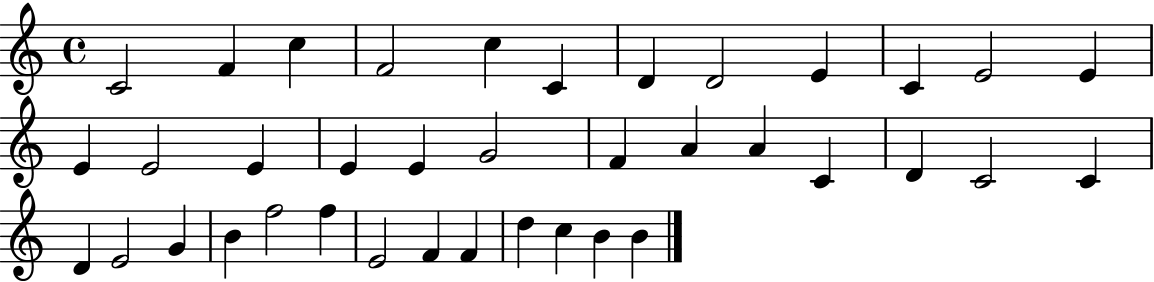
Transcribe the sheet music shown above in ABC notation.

X:1
T:
M:C
L:1/8
K:C
C4 F2 c2 | F4 c2 C2 | D2 D4 E2 | C2 E4 E2 |
E2 E4 E2 | E2 E2 G4 | F2 A2 A2 C2 | D2 C4 C2 |
D2 E4 G2 | B2 f4 f2 | E4 F2 F2 | d2 c2 B2 B2 |]